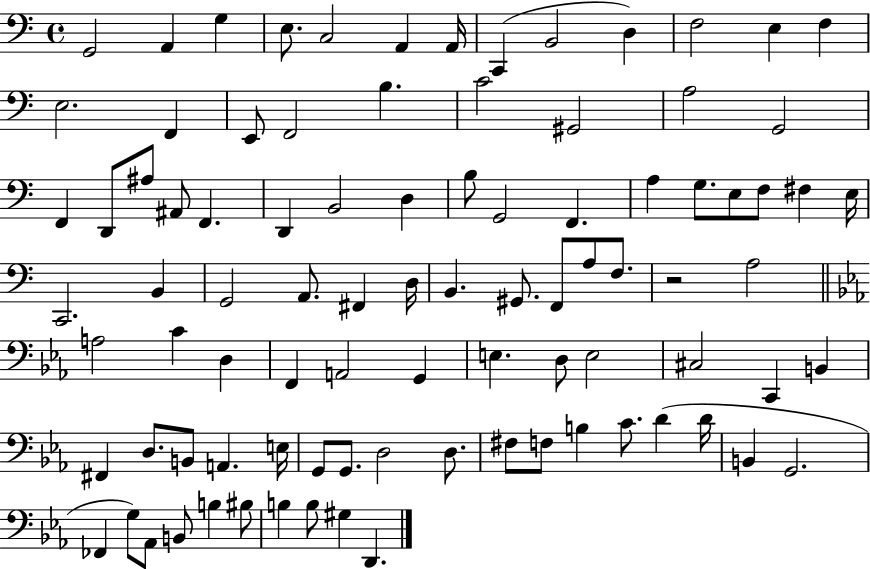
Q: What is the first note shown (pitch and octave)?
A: G2